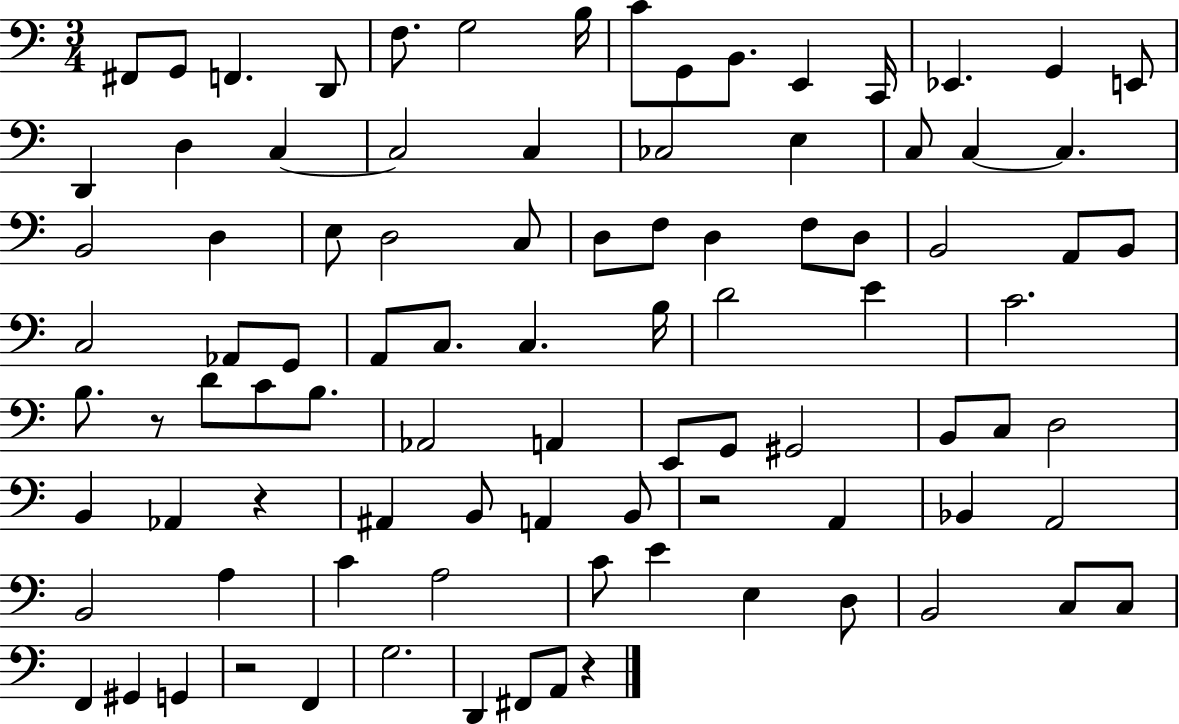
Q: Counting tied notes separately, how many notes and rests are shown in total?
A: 93